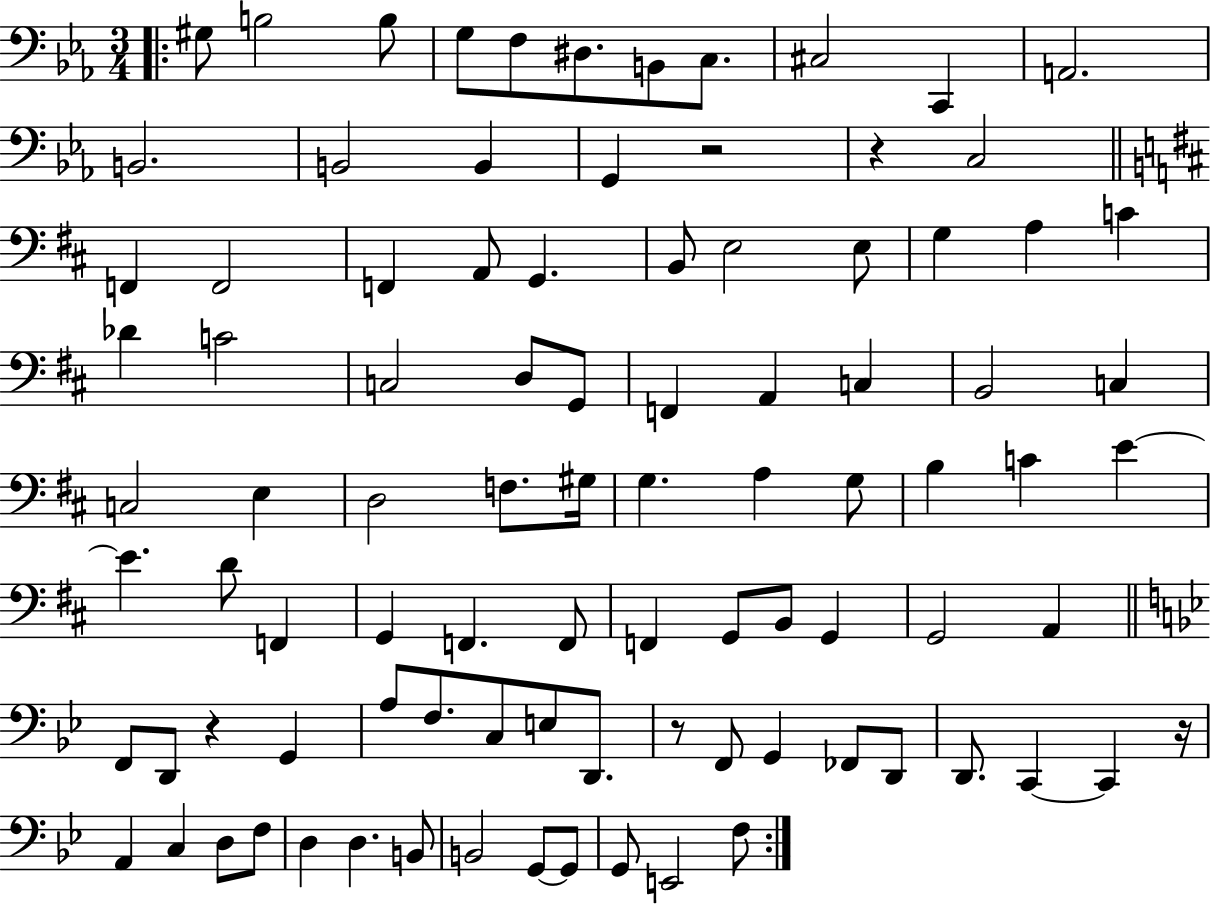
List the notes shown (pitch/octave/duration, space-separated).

G#3/e B3/h B3/e G3/e F3/e D#3/e. B2/e C3/e. C#3/h C2/q A2/h. B2/h. B2/h B2/q G2/q R/h R/q C3/h F2/q F2/h F2/q A2/e G2/q. B2/e E3/h E3/e G3/q A3/q C4/q Db4/q C4/h C3/h D3/e G2/e F2/q A2/q C3/q B2/h C3/q C3/h E3/q D3/h F3/e. G#3/s G3/q. A3/q G3/e B3/q C4/q E4/q E4/q. D4/e F2/q G2/q F2/q. F2/e F2/q G2/e B2/e G2/q G2/h A2/q F2/e D2/e R/q G2/q A3/e F3/e. C3/e E3/e D2/e. R/e F2/e G2/q Fb2/e D2/e D2/e. C2/q C2/q R/s A2/q C3/q D3/e F3/e D3/q D3/q. B2/e B2/h G2/e G2/e G2/e E2/h F3/e